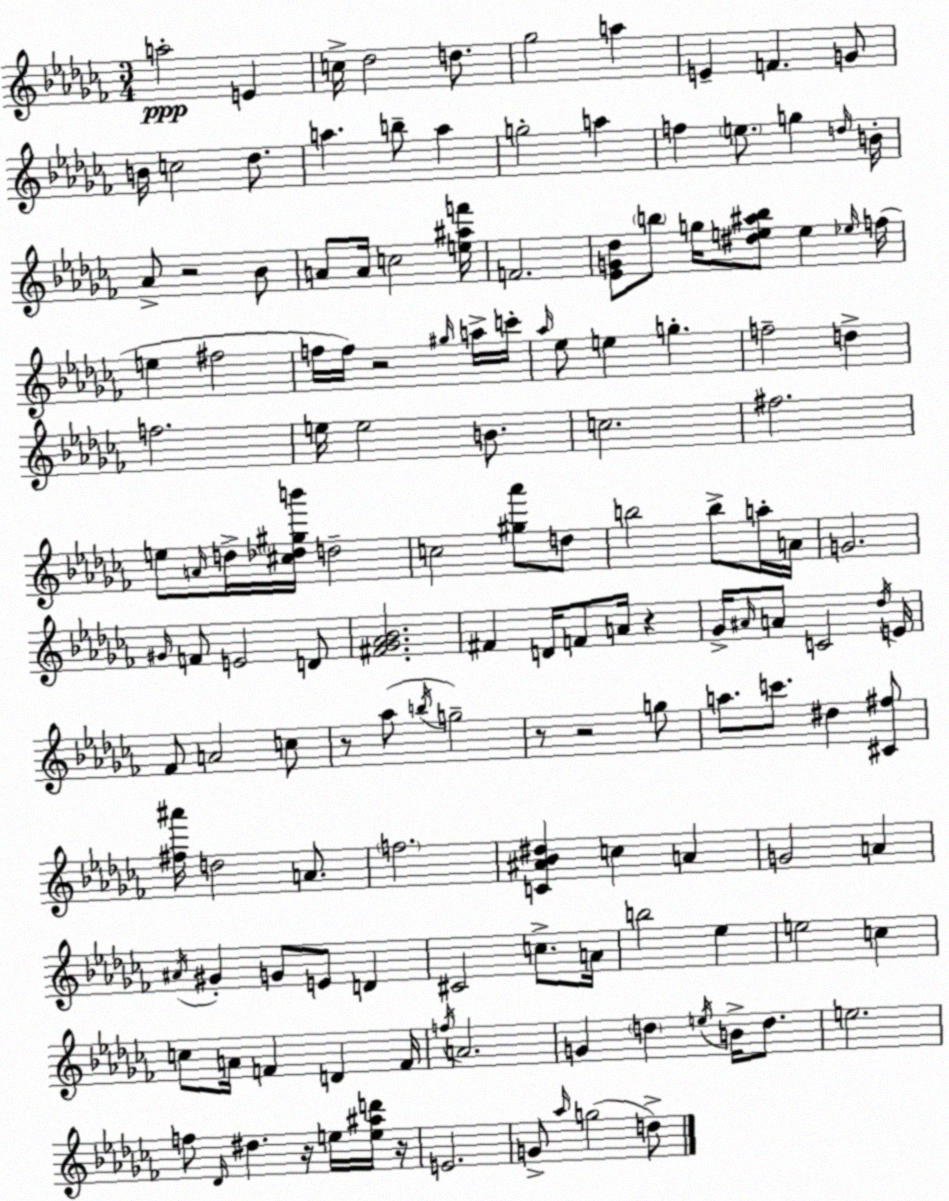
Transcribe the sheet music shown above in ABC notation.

X:1
T:
M:3/4
L:1/8
K:Abm
!ppp!.=a4 =E2 | !accent!=c/2 d4 =d3/2 | g4 =a2 | !tenuto!=E2 =F3 =G |
=B/2 =c4 d3/2 | =a3 !tenuto!=b =a2 | .=g4 =a2 | =f2 =e3/2 =g2 {=d/2} .=B/2 |
!accent!A z4 B | =A =A/2 =c4 [=e^a=f']/2 | =F6 | [E=Gd] =b =g/2 [^d=e^a=b] =e2 {_e/2} (=f/2 |
=e2 ^f4 | =f/2 =f/2) z4 {^g/2} !accent!=a/2 .=c'/2 | {a/2} e =e2 .=g3 | !tenuto!=f4 !accent!=d2 |
=f6 | =e/2 =e4 =B3/2 | =c6 | ^f6 |
=e {=A/2} !accent!=d/2 [^c_d^g=b']/2 !tenuto!=d4 | =c4 [^ga'] =d | =b4 !accent!=b .=a/2 =A/2 | =G6 |
{^G/2} =F =E4 =D | [^FGAB]6 | ^F2 =D/2 =F =A/2 z2 | !accent!G/2 {^A/2} =A =C4 {/d/2} =E/2 |
F =A4 =c | z (a {/=b/2} !tenuto!=g4) | z z4 =g | =a3/2 =c'3/2 ^d2 [^C^f] |
[^f^a']/2 =d4 =A3/2 | =f6 | [=C^AB^d]2 =c2 =A2 | =G4 =A2 |
{/^A/2} .^G2 =G =E =D2 | ^C4 !accent!=c3/2 =A/2 | =b4 e2 | =e4 =c2 |
=c =A/2 =F2 =D2 =F/2 | {/=f/2} =A6 | =G2 =d2 {/=e/2} !accent!=B/2 =d3/2 | =e6 |
=f {D/2} ^d3 z/2 =e/2 [=e^a=d']/2 z/2 | =E6 | !accent!=G {a/2} (=g4 !accent!=d) |]